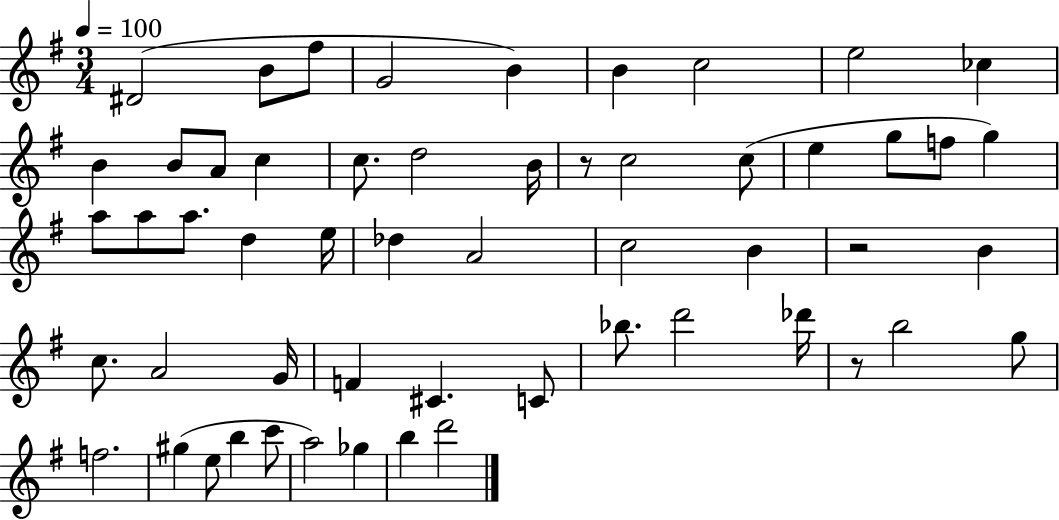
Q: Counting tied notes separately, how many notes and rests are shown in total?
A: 55